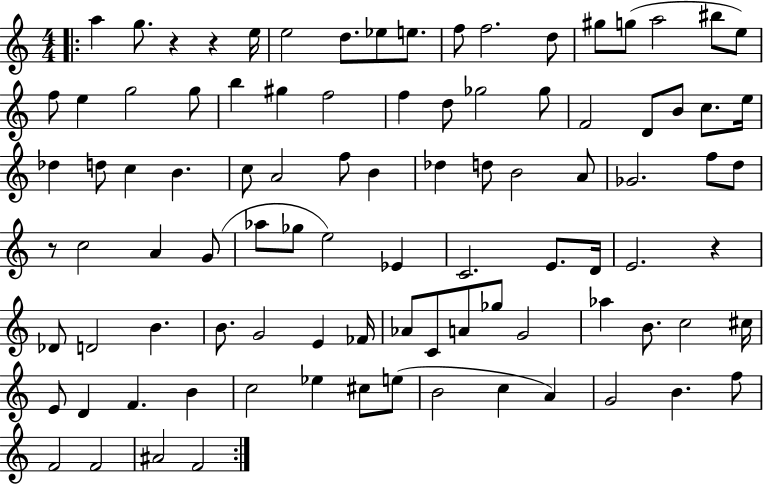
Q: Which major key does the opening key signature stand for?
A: C major